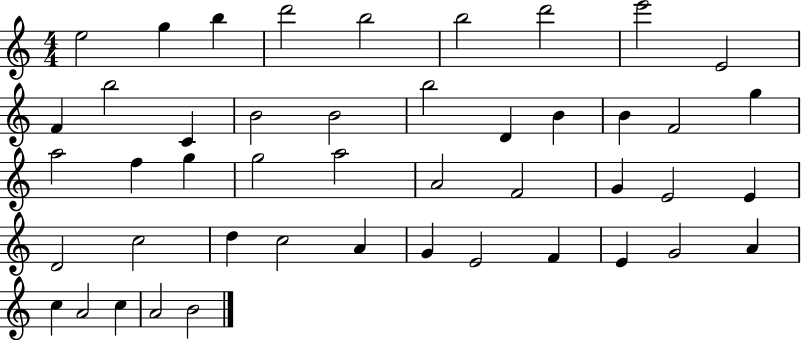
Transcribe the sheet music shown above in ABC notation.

X:1
T:
M:4/4
L:1/8
K:C
e4 g2 b2 | d'4 b4 | b4 d'4 | e'4 E4 |
F2 b4 C2 | B4 B4 | b4 D2 B2 | B2 F4 g2 |
a4 f2 g2 | g4 a4 | A4 F4 | G2 E4 E2 |
D4 c4 | d2 c4 A2 | G2 E4 F2 | E2 G4 A2 |
c2 A4 c2 | A4 B4 |]